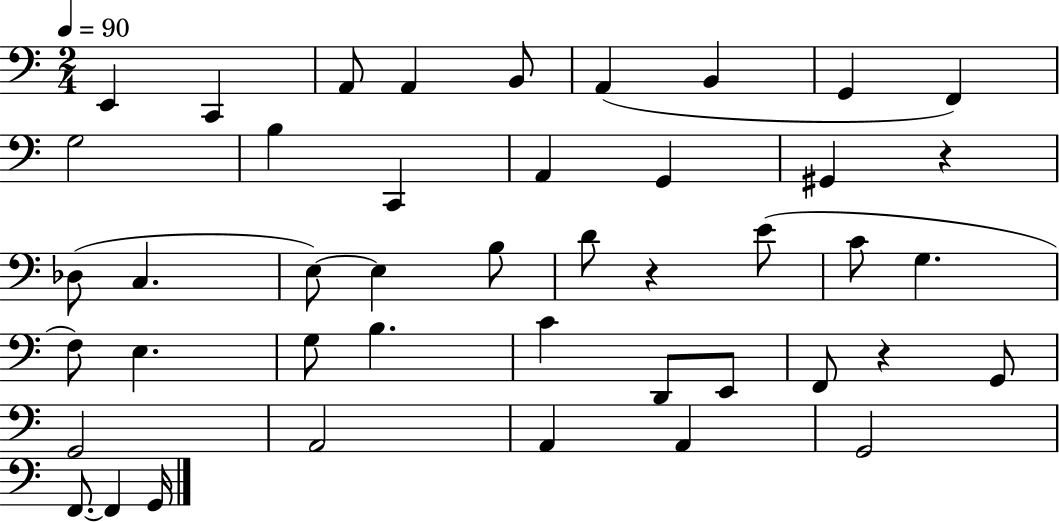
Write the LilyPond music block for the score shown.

{
  \clef bass
  \numericTimeSignature
  \time 2/4
  \key c \major
  \tempo 4 = 90
  e,4 c,4 | a,8 a,4 b,8 | a,4( b,4 | g,4 f,4) | \break g2 | b4 c,4 | a,4 g,4 | gis,4 r4 | \break des8( c4. | e8~) e4 b8 | d'8 r4 e'8( | c'8 g4. | \break f8) e4. | g8 b4. | c'4 d,8 e,8 | f,8 r4 g,8 | \break g,2 | a,2 | a,4 a,4 | g,2 | \break f,8.~ f,4 g,16 | \bar "|."
}